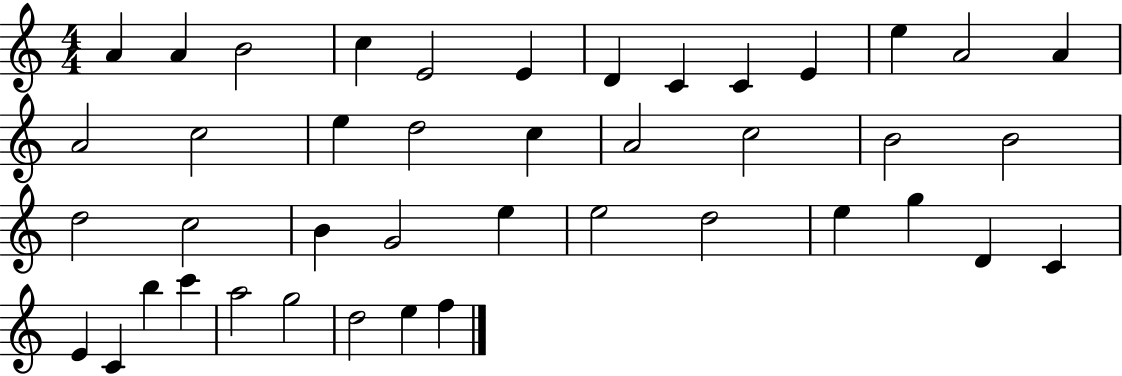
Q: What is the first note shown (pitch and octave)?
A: A4